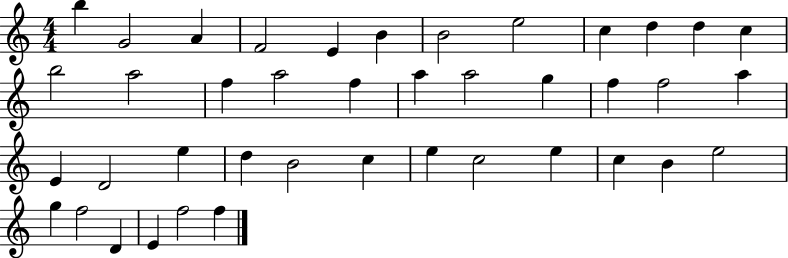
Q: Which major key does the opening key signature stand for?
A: C major